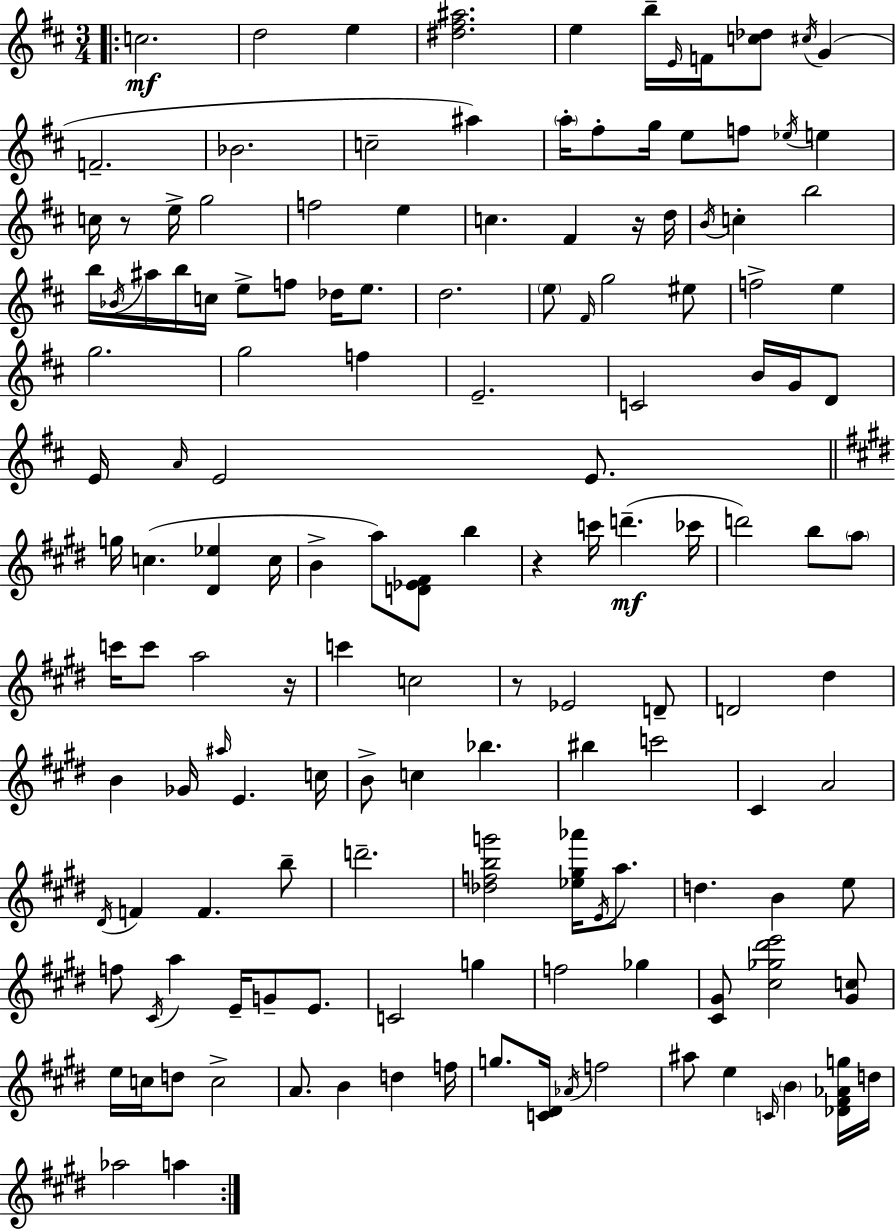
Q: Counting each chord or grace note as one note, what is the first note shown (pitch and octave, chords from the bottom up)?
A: C5